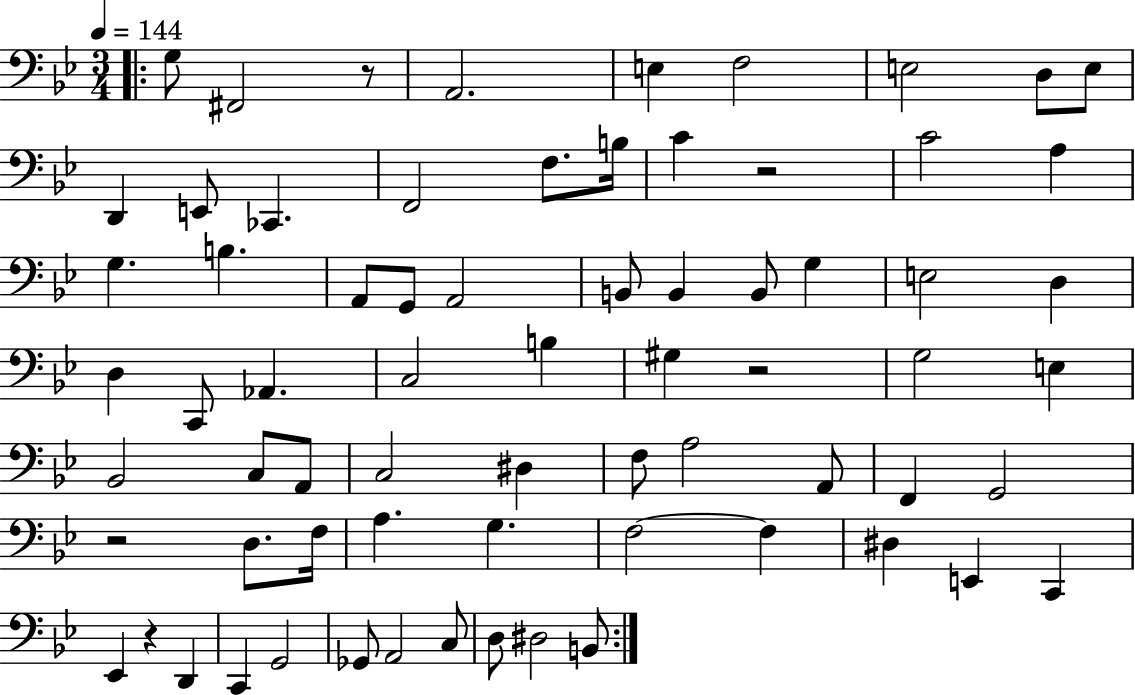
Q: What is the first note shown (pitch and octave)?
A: G3